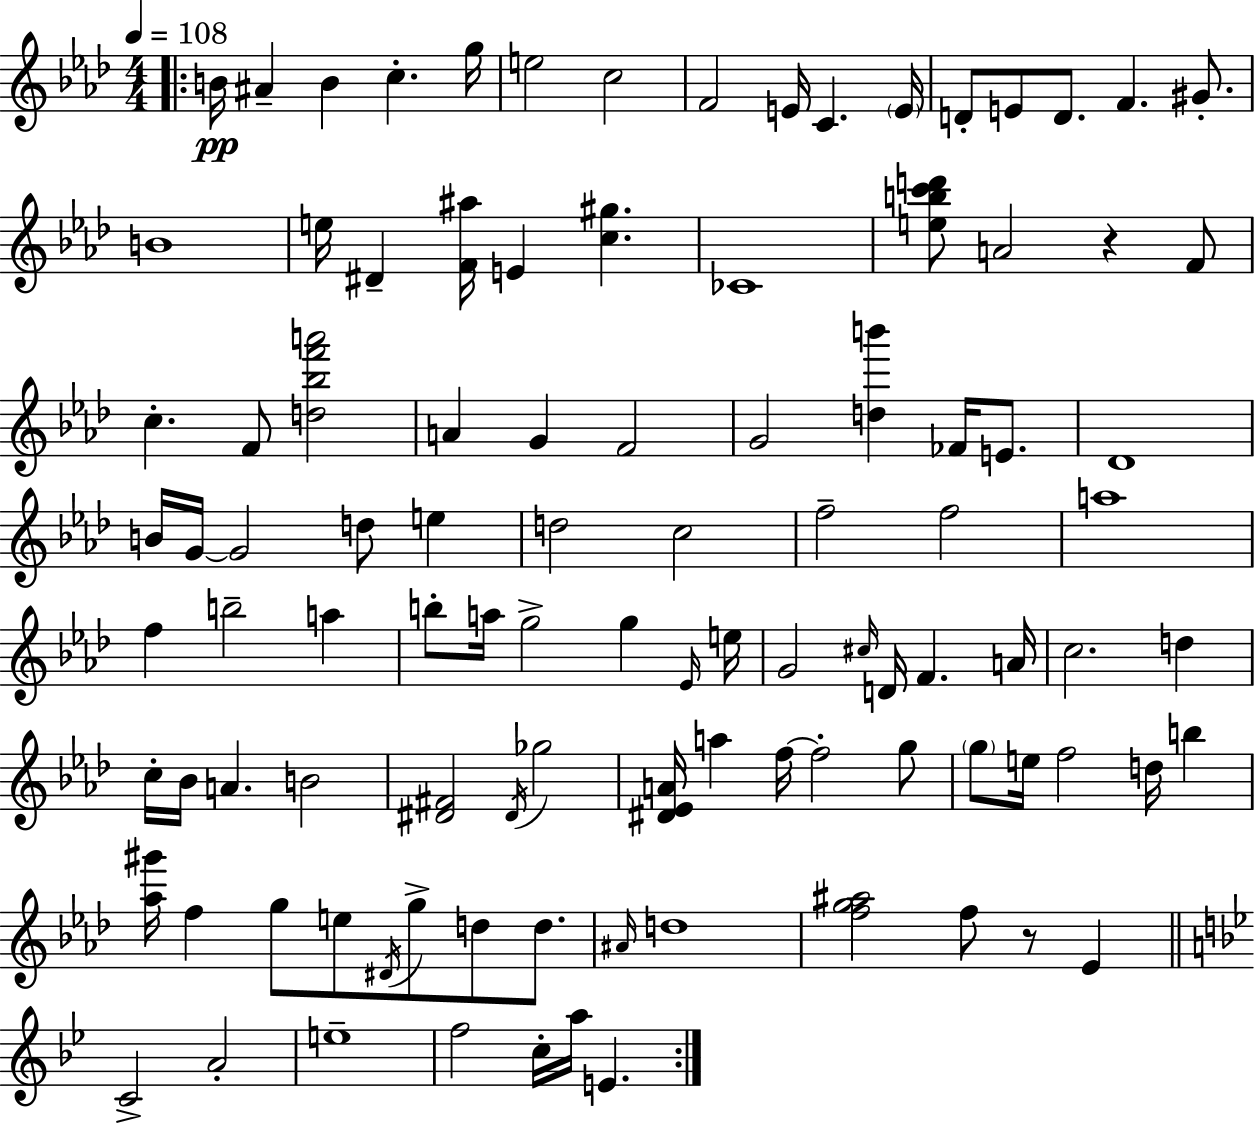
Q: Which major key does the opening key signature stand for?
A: Ab major